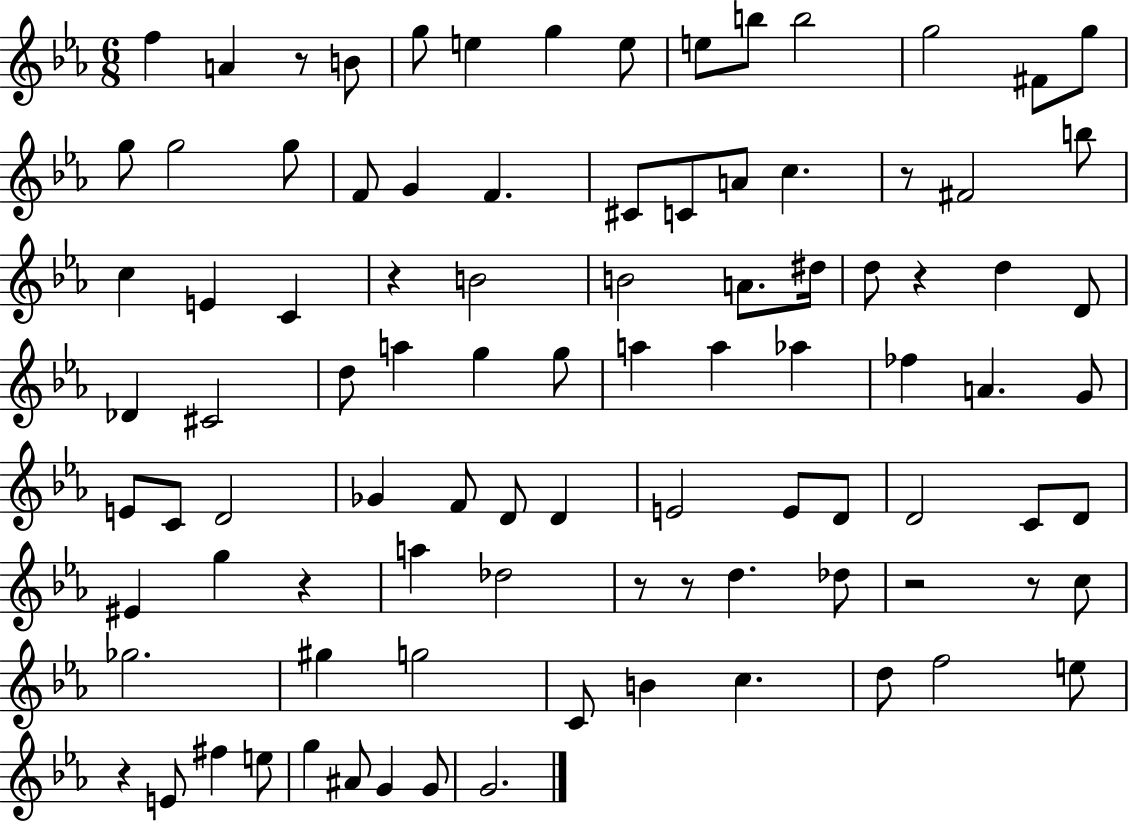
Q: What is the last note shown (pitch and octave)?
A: G4